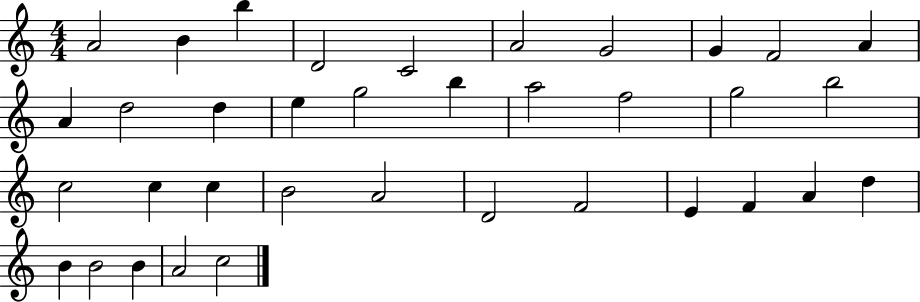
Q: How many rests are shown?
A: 0